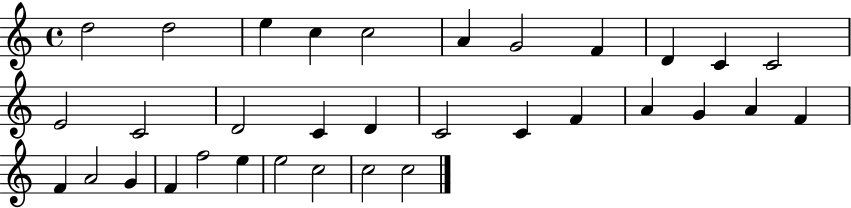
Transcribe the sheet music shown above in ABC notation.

X:1
T:
M:C
L:1/8
K:C
d4 d4 | e2 c2 c4 | A2 G4 F2 | D2 C2 C4 |
E4 C4 | D4 C2 D2 | C4 C2 F2 | A2 G2 A2 F2 |
F2 A4 G2 | F2 f4 e2 | e4 c4 | c4 c4 |]